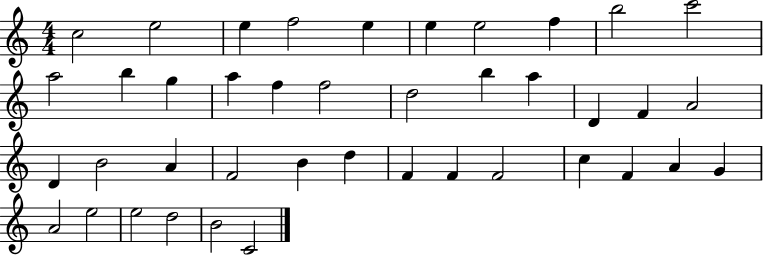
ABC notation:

X:1
T:
M:4/4
L:1/8
K:C
c4 e4 | e2 f4 e2 | e2 e4 f2 | b4 c'4 |
a4 b2 g2 | a2 f2 f4 | d4 b2 a2 | D2 F2 A4 |
D2 B4 A2 | F4 B2 d2 | F2 F2 F4 | c2 F2 A2 G2 |
A4 e4 | e4 d4 | B4 C4 |]